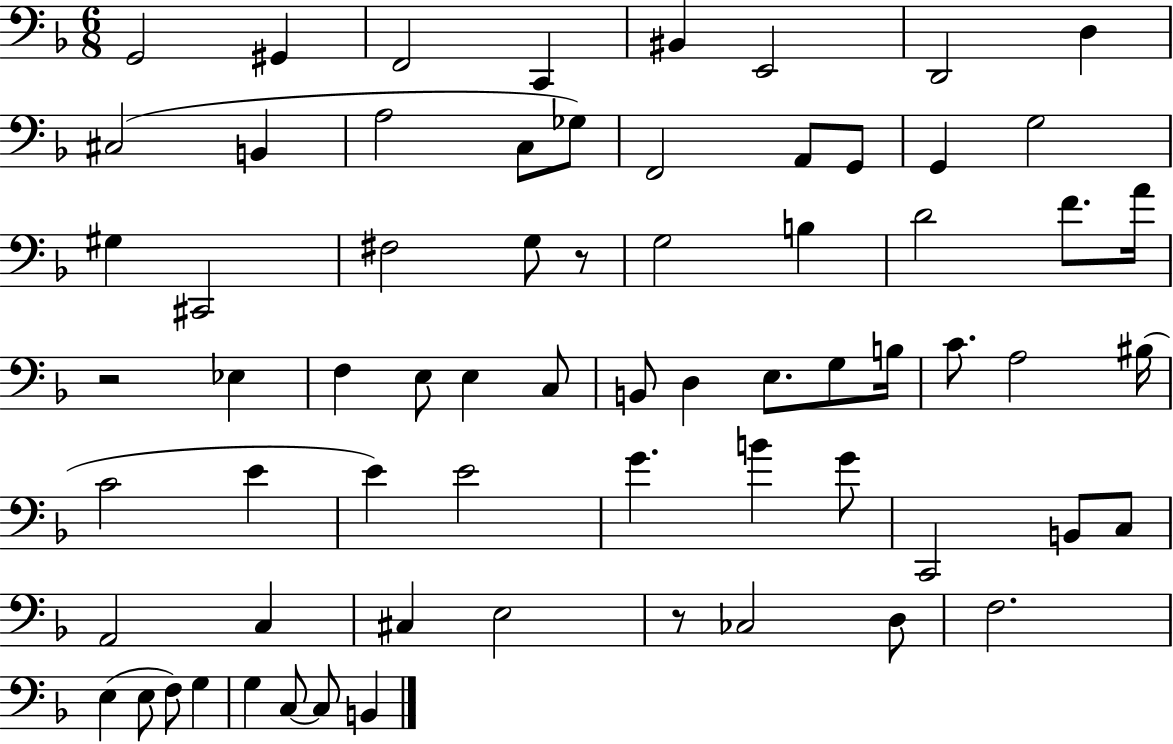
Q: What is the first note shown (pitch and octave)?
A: G2